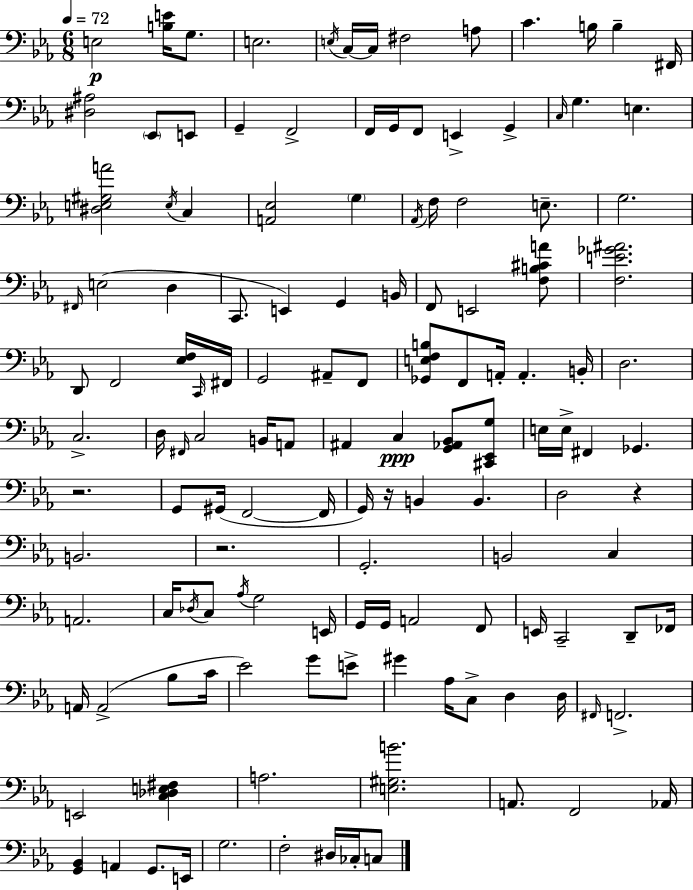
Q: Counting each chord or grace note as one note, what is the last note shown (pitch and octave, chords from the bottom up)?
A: C3